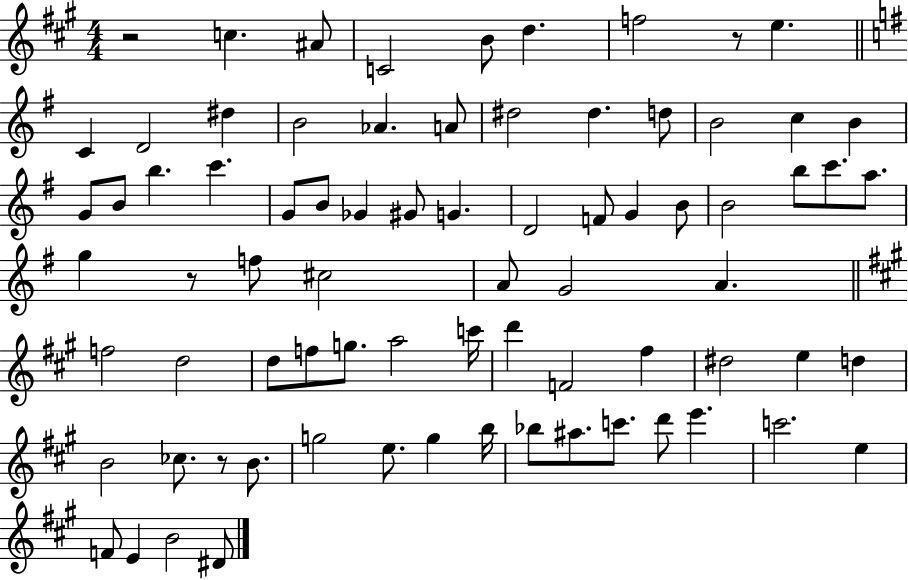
X:1
T:
M:4/4
L:1/8
K:A
z4 =c3 ^A | =C4 B d3 | =f4 z e3 ||
K:G
C2 D4 ^d2 | B4 _A3 =A | ^d4 ^d3 =d | B4 c2 B2 |
G B b3 c'3 | G B _G2 ^G =G3 | D4 =F G2 B | B4 b c'3/2 a3/2 |
g2 z =f ^c4 | A G4 A3 ||
K:A
=f4 d4 | d =f =g3/2 a4 =c'/2 | d'2 =F4 ^f2 | ^d4 e2 =d2 |
B4 _c3/2 z B3/2 | =g4 e3/2 =g2 b/2 | _b ^a3/2 =c'3/2 d' e'3 | =c'6 e2 |
=F E2 B4 ^D |]